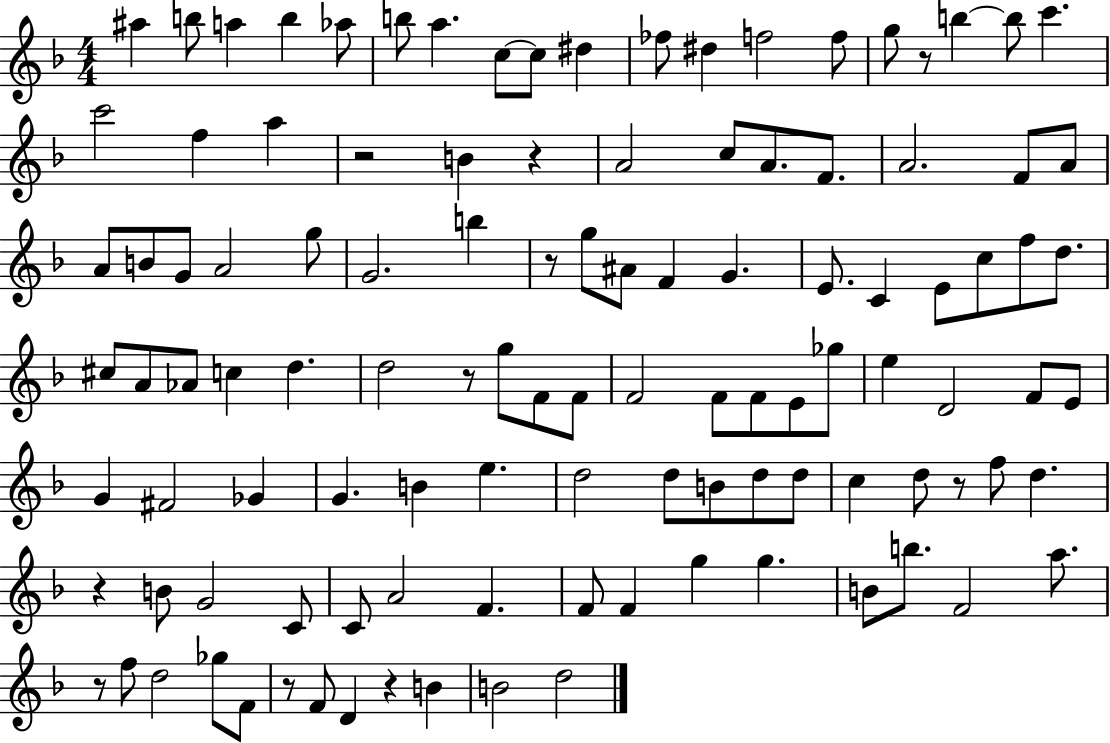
A#5/q B5/e A5/q B5/q Ab5/e B5/e A5/q. C5/e C5/e D#5/q Fb5/e D#5/q F5/h F5/e G5/e R/e B5/q B5/e C6/q. C6/h F5/q A5/q R/h B4/q R/q A4/h C5/e A4/e. F4/e. A4/h. F4/e A4/e A4/e B4/e G4/e A4/h G5/e G4/h. B5/q R/e G5/e A#4/e F4/q G4/q. E4/e. C4/q E4/e C5/e F5/e D5/e. C#5/e A4/e Ab4/e C5/q D5/q. D5/h R/e G5/e F4/e F4/e F4/h F4/e F4/e E4/e Gb5/e E5/q D4/h F4/e E4/e G4/q F#4/h Gb4/q G4/q. B4/q E5/q. D5/h D5/e B4/e D5/e D5/e C5/q D5/e R/e F5/e D5/q. R/q B4/e G4/h C4/e C4/e A4/h F4/q. F4/e F4/q G5/q G5/q. B4/e B5/e. F4/h A5/e. R/e F5/e D5/h Gb5/e F4/e R/e F4/e D4/q R/q B4/q B4/h D5/h